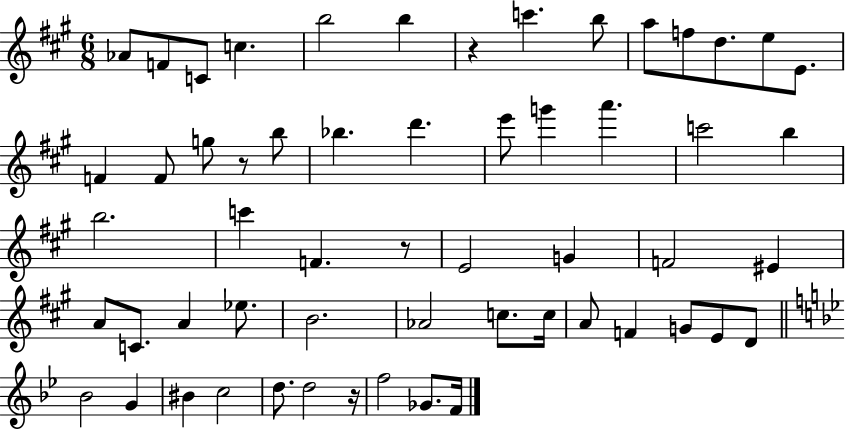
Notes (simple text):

Ab4/e F4/e C4/e C5/q. B5/h B5/q R/q C6/q. B5/e A5/e F5/e D5/e. E5/e E4/e. F4/q F4/e G5/e R/e B5/e Bb5/q. D6/q. E6/e G6/q A6/q. C6/h B5/q B5/h. C6/q F4/q. R/e E4/h G4/q F4/h E#4/q A4/e C4/e. A4/q Eb5/e. B4/h. Ab4/h C5/e. C5/s A4/e F4/q G4/e E4/e D4/e Bb4/h G4/q B#4/q C5/h D5/e. D5/h R/s F5/h Gb4/e. F4/s